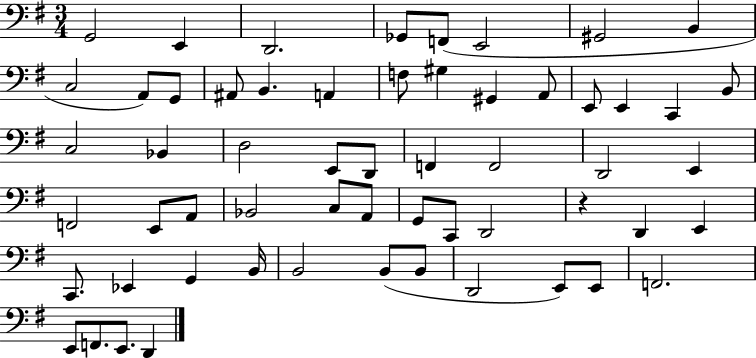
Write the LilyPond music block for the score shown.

{
  \clef bass
  \numericTimeSignature
  \time 3/4
  \key g \major
  g,2 e,4 | d,2. | ges,8 f,8( e,2 | gis,2 b,4 | \break c2 a,8) g,8 | ais,8 b,4. a,4 | f8 gis4 gis,4 a,8 | e,8 e,4 c,4 b,8 | \break c2 bes,4 | d2 e,8 d,8 | f,4 f,2 | d,2 e,4 | \break f,2 e,8 a,8 | bes,2 c8 a,8 | g,8 c,8 d,2 | r4 d,4 e,4 | \break c,8. ees,4 g,4 b,16 | b,2 b,8( b,8 | d,2 e,8) e,8 | f,2. | \break e,8 f,8. e,8. d,4 | \bar "|."
}